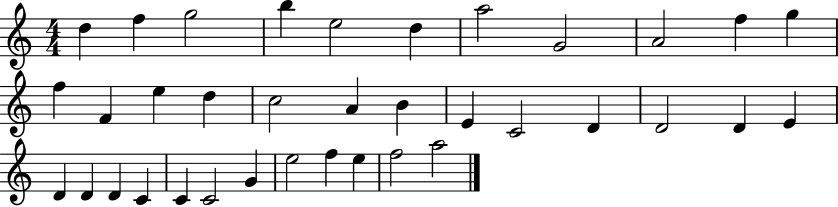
D5/q F5/q G5/h B5/q E5/h D5/q A5/h G4/h A4/h F5/q G5/q F5/q F4/q E5/q D5/q C5/h A4/q B4/q E4/q C4/h D4/q D4/h D4/q E4/q D4/q D4/q D4/q C4/q C4/q C4/h G4/q E5/h F5/q E5/q F5/h A5/h